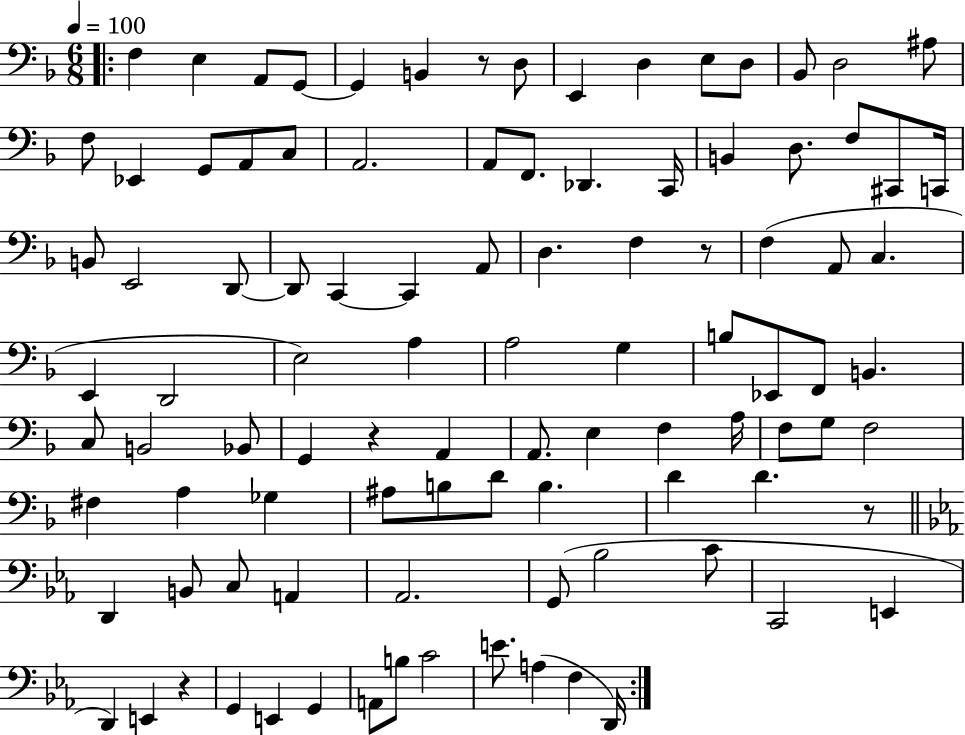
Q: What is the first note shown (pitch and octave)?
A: F3